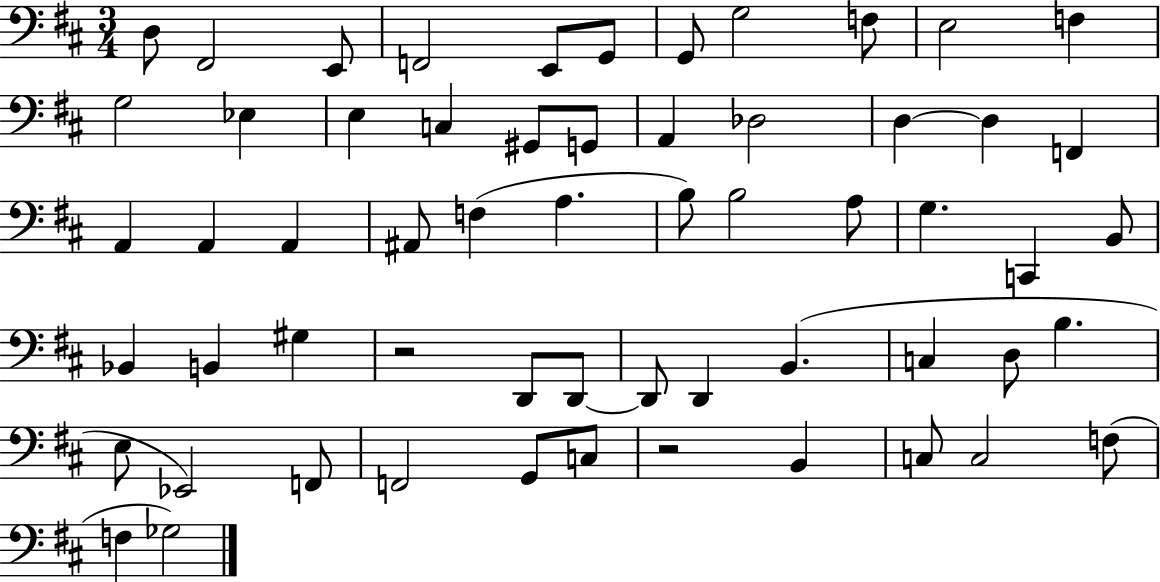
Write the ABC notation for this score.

X:1
T:
M:3/4
L:1/8
K:D clef=bass
D, F,,4 E,, | =F,,4 E,, G,, | G,, G,4 =F, | E,4 =F,2 |
G,4 _E,2 | E,2 =C,2 ^G,, =G,, | A,,2 _D,4 | D,2- D,2 =F,,2 |
A,,2 A,,2 A,,2 | ^A,, (=F,2 =A,3 | B,) B,4 A, | G,3 =C,,2 B,, |
_B,,2 =B,,2 ^G,2 | z4 D,, D,,- | D,, D,,2 (B,,3 | =C,2 D, B,3 |
E, _E,,4) =F,, | =F,,4 G,, =C, | z4 B,,2 | =C, =C,4 (=F, |
=F,2 _G,4) |]